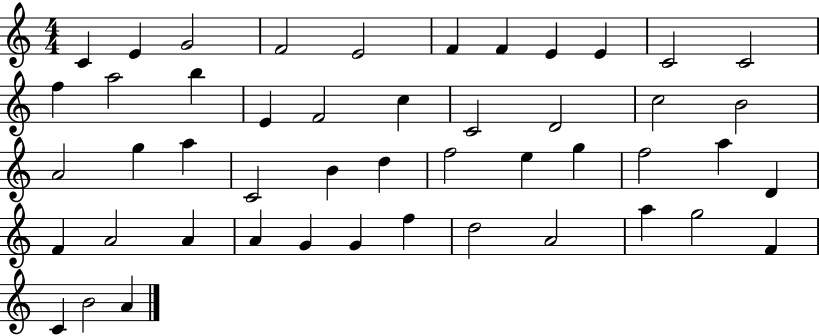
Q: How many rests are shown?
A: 0